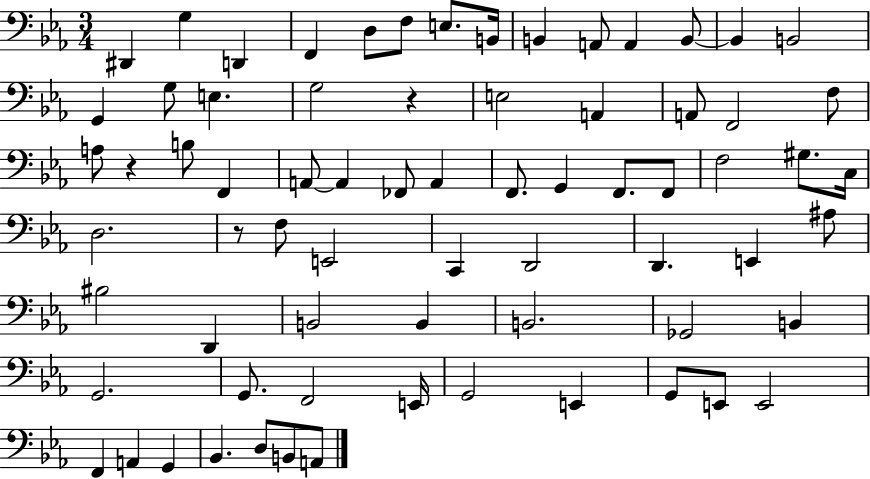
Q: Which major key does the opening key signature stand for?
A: Eb major